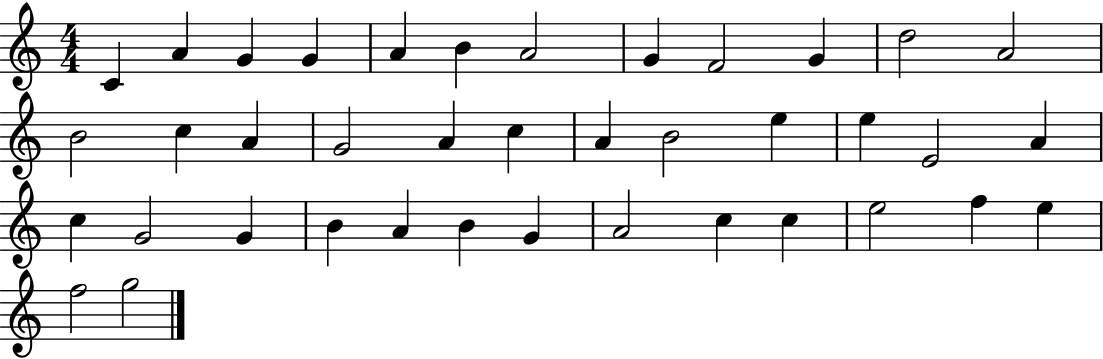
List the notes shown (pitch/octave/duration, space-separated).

C4/q A4/q G4/q G4/q A4/q B4/q A4/h G4/q F4/h G4/q D5/h A4/h B4/h C5/q A4/q G4/h A4/q C5/q A4/q B4/h E5/q E5/q E4/h A4/q C5/q G4/h G4/q B4/q A4/q B4/q G4/q A4/h C5/q C5/q E5/h F5/q E5/q F5/h G5/h